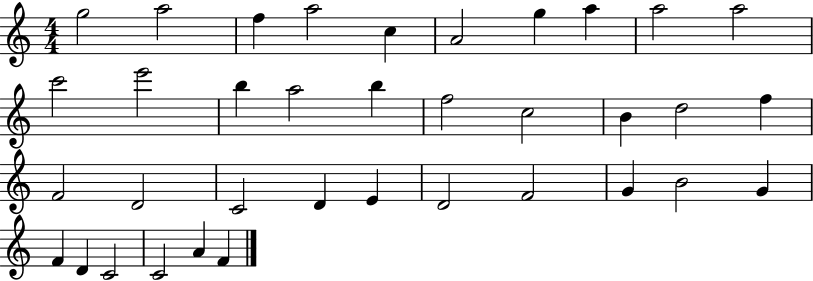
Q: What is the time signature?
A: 4/4